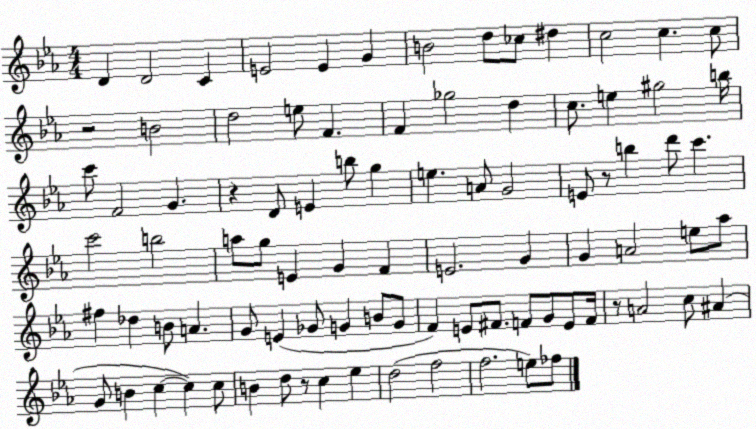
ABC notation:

X:1
T:
M:4/4
L:1/8
K:Eb
D2 D4 C2 | =E4 =E2 G2 | =B4 d _c ^d2 | c4 c3 c |
z4 =B4 | d4 =e F3 | F2 _g4 d2 | c3/2 =e2 ^g4 =b/2 |
c' F4 G3 | z2 D =E2 =b g2 | =e3 =A G4 | =E z =b2 d' c'3 |
c'4 =b4 | =a g =E2 G2 F2 | =E6 G2 | G2 =A4 =e _a |
^f2 _d2 =B =A3 | G (=E2 _G =G2 =B =G | F2) =E ^F3/2 =F G =E =F/2 | z =A4 c (^A2 |
G =B2 c2- c2) c | =B2 d z c2 e2 | (d4 f4 | f6 =e) _f |]